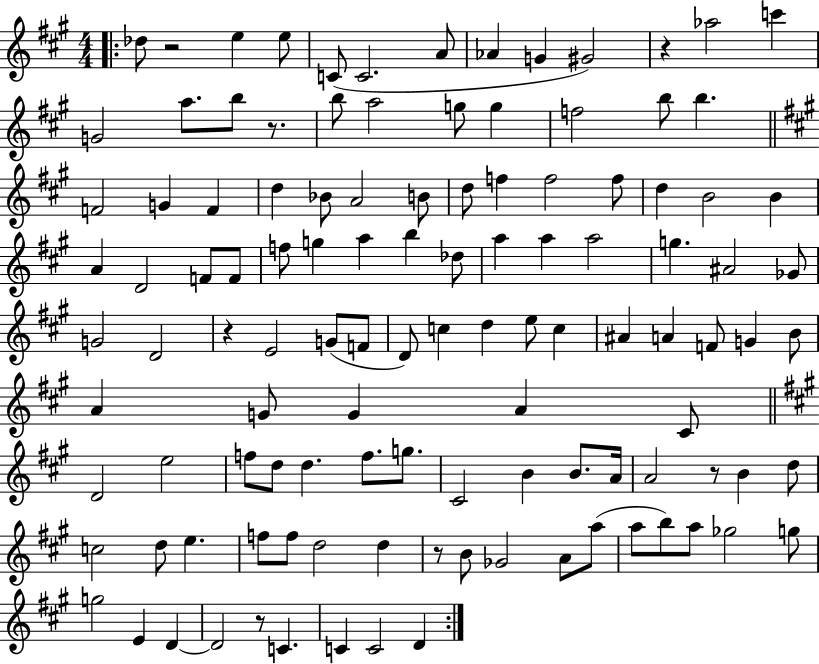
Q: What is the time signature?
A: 4/4